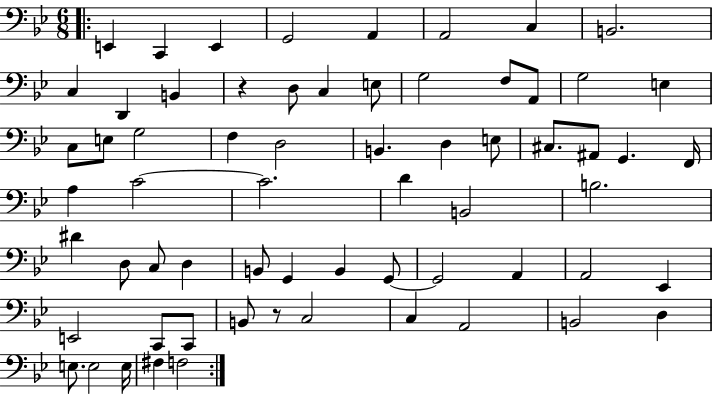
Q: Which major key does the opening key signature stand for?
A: Bb major